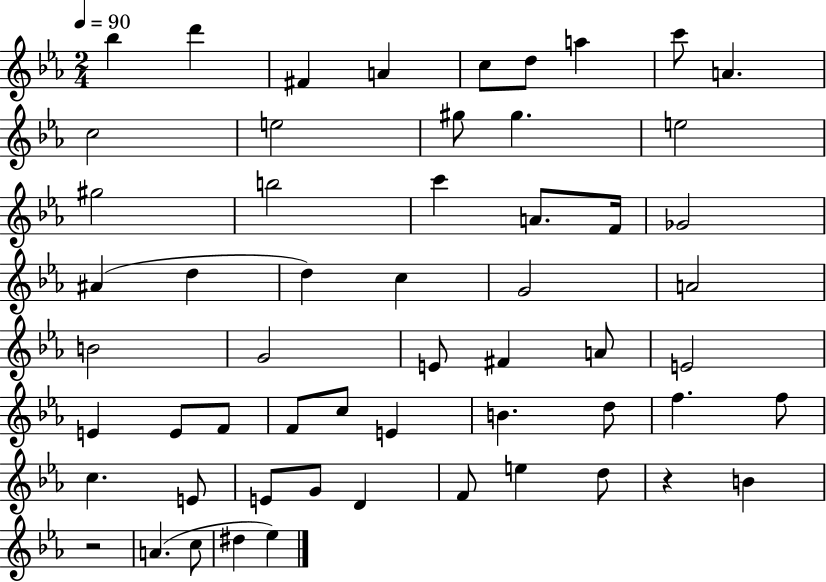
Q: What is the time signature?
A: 2/4